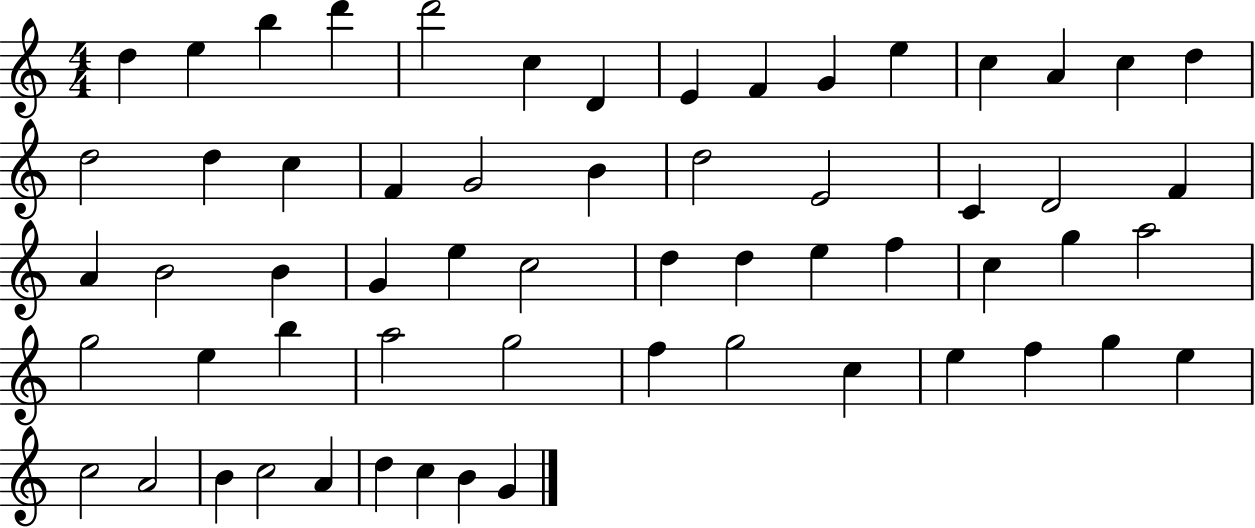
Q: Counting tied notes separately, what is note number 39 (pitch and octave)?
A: A5